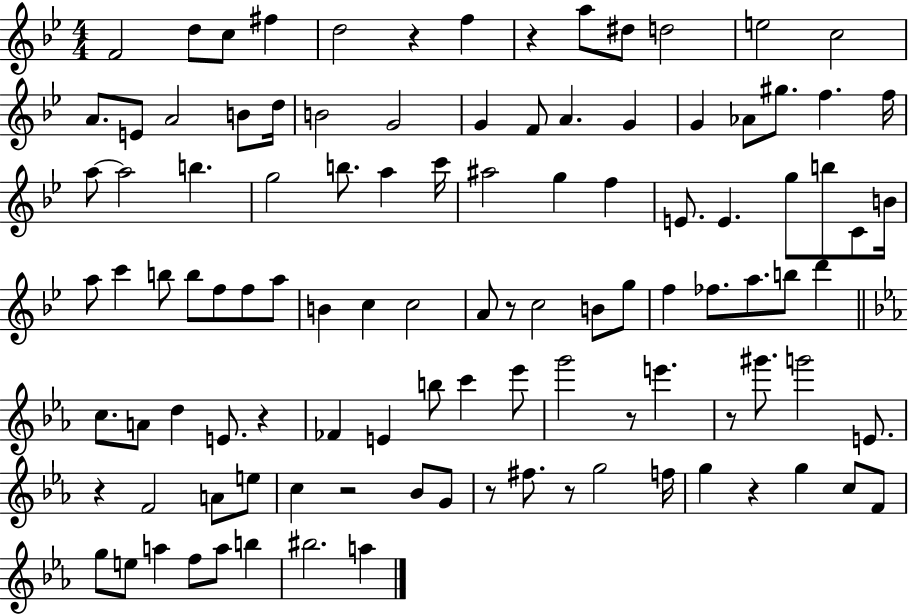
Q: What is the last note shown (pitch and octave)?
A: A5